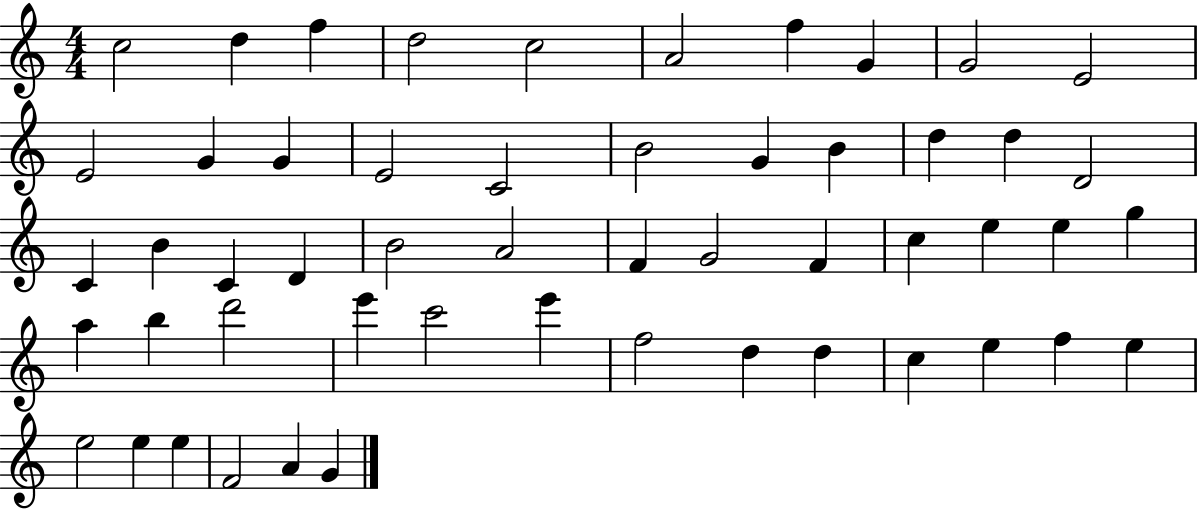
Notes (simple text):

C5/h D5/q F5/q D5/h C5/h A4/h F5/q G4/q G4/h E4/h E4/h G4/q G4/q E4/h C4/h B4/h G4/q B4/q D5/q D5/q D4/h C4/q B4/q C4/q D4/q B4/h A4/h F4/q G4/h F4/q C5/q E5/q E5/q G5/q A5/q B5/q D6/h E6/q C6/h E6/q F5/h D5/q D5/q C5/q E5/q F5/q E5/q E5/h E5/q E5/q F4/h A4/q G4/q